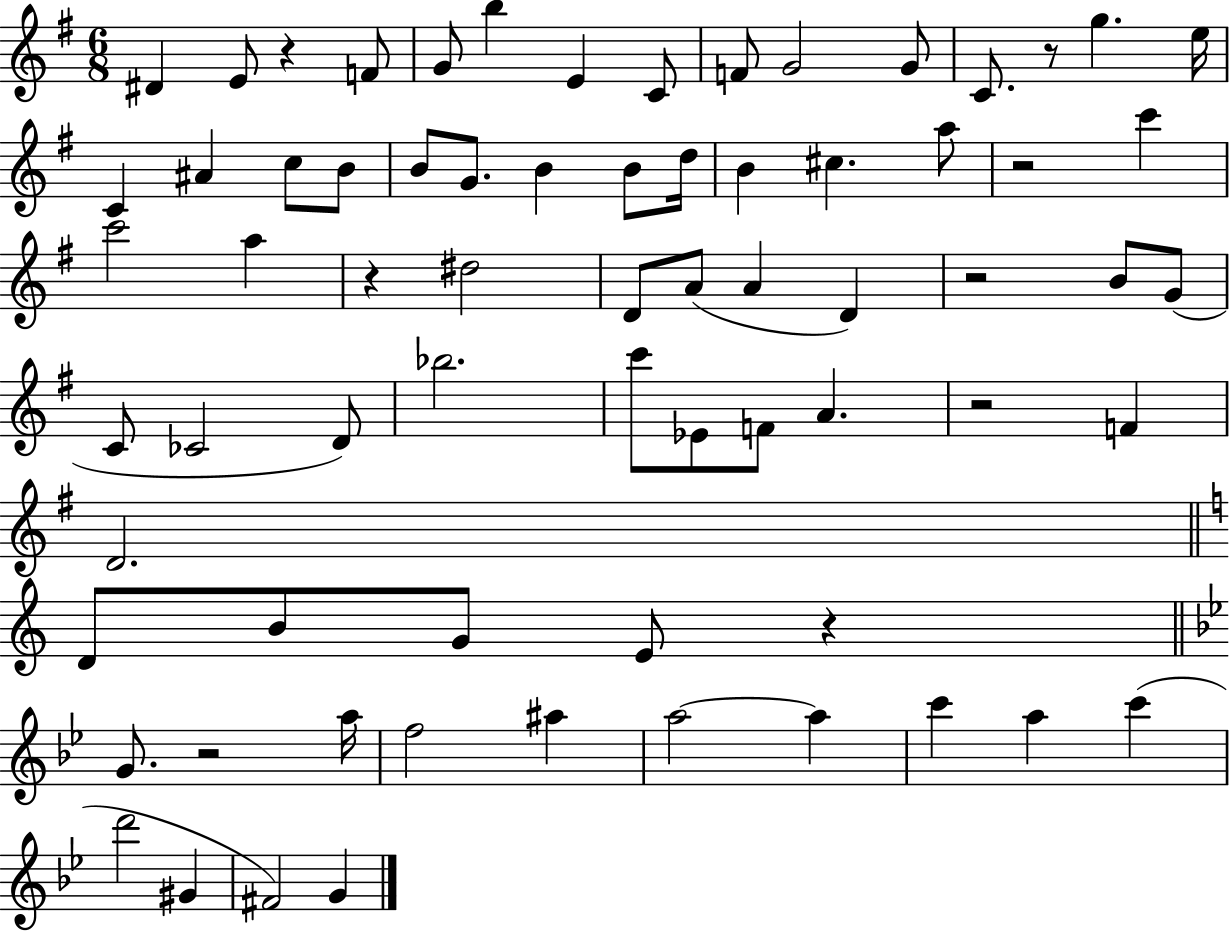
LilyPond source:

{
  \clef treble
  \numericTimeSignature
  \time 6/8
  \key g \major
  dis'4 e'8 r4 f'8 | g'8 b''4 e'4 c'8 | f'8 g'2 g'8 | c'8. r8 g''4. e''16 | \break c'4 ais'4 c''8 b'8 | b'8 g'8. b'4 b'8 d''16 | b'4 cis''4. a''8 | r2 c'''4 | \break c'''2 a''4 | r4 dis''2 | d'8 a'8( a'4 d'4) | r2 b'8 g'8( | \break c'8 ces'2 d'8) | bes''2. | c'''8 ees'8 f'8 a'4. | r2 f'4 | \break d'2. | \bar "||" \break \key c \major d'8 b'8 g'8 e'8 r4 | \bar "||" \break \key bes \major g'8. r2 a''16 | f''2 ais''4 | a''2~ a''4 | c'''4 a''4 c'''4( | \break d'''2 gis'4 | fis'2) g'4 | \bar "|."
}